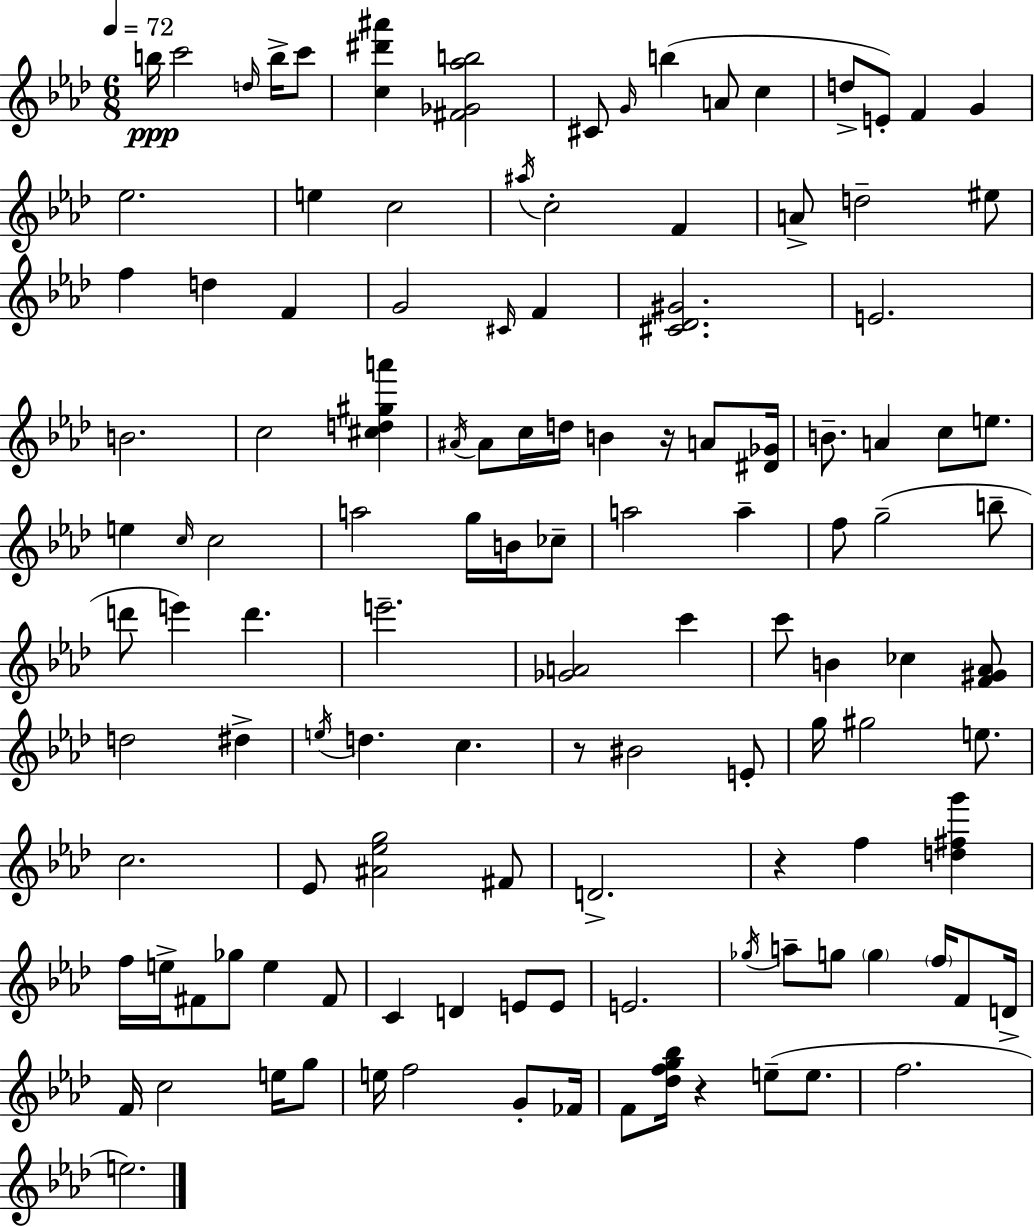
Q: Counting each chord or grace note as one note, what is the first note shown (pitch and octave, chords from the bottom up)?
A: B5